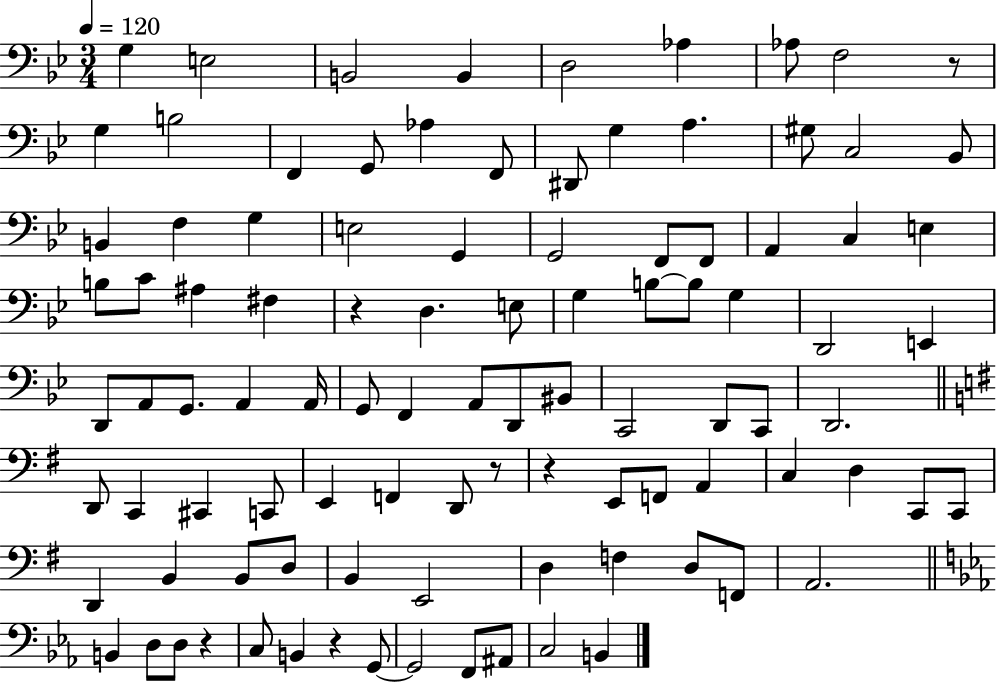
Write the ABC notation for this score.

X:1
T:
M:3/4
L:1/8
Q:1/4=120
K:Bb clef=bass
G,2 =E,4 | =B,,4 =B,,2 | D,4 _A,2 | _A, F,4 z |
G,2 =B,4 | F,,2 G,, _A,2 F,, | ^D,, G,2 A,3 | ^G, C,4 B,, |
=B,,2 F,2 G,2 | =E,4 G,,2 | G,,4 F,, F,, | A,,2 C,2 =E,2 |
=B, C ^A,2 ^F,2 | z2 D,3 =E, | G,2 =B,- =B, G,2 | D,,4 =E,,2 |
D,, A,, G,,3/2 A,,2 A,,/2 | G,, F,,2 A,, D,, ^B,, | C,,4 D,, C,, | D,,6 ||
K:Em clef=bass
D,, C,,2 ^C,,2 =C,, | E,,2 =F,,2 D,, z | z2 E,, =F,, A,,2 | C,2 D,2 C,, C,, |
D,,2 B,,2 B,, D, | B,,2 E,,4 | D,2 =F,2 D, =F,, | A,,6 ||
K:Eb clef=bass
=B,,2 D, D, z2 | C, =B,,2 z2 G,,- | G,,4 F,, ^A,, | C,4 =B,,2 |]